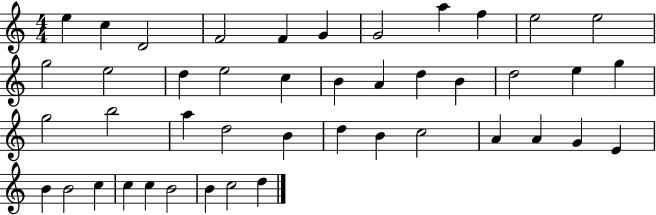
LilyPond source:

{
  \clef treble
  \numericTimeSignature
  \time 4/4
  \key c \major
  e''4 c''4 d'2 | f'2 f'4 g'4 | g'2 a''4 f''4 | e''2 e''2 | \break g''2 e''2 | d''4 e''2 c''4 | b'4 a'4 d''4 b'4 | d''2 e''4 g''4 | \break g''2 b''2 | a''4 d''2 b'4 | d''4 b'4 c''2 | a'4 a'4 g'4 e'4 | \break b'4 b'2 c''4 | c''4 c''4 b'2 | b'4 c''2 d''4 | \bar "|."
}